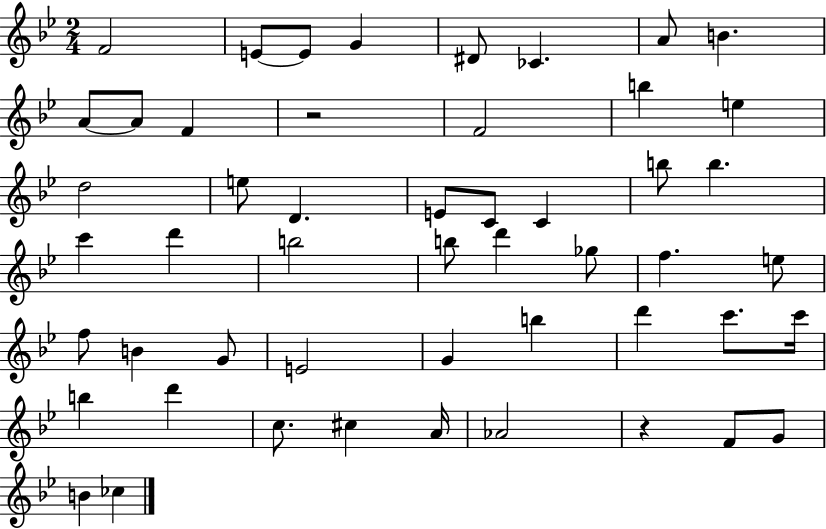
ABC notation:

X:1
T:
M:2/4
L:1/8
K:Bb
F4 | =E- =E G2 | ^D _C3 | A =B3 |
A- A F2 | z4 | F4 | =b2 =e2 |
d4 | =e D3 | =E C C2 | =b =b3 |
c'2 d'2 | =b4 | =b d'2 _g | f3 =e |
f =B2 G | =E4 | G2 =b2 | d'2 c'3/2 c'/2 |
=b2 d'2 | c3/2 ^c2 A/2 | _A4 | z2 F G |
=B2 _c2 |]